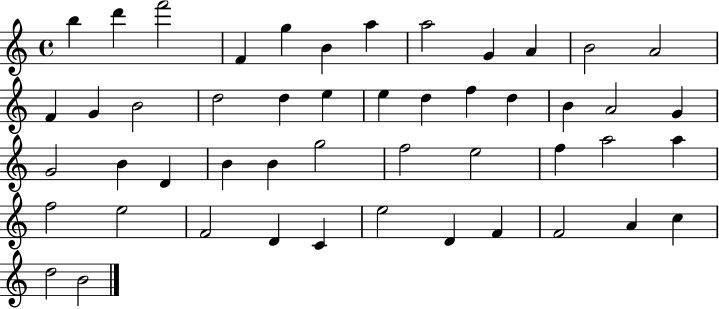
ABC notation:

X:1
T:
M:C
L:1/8
K:C
b2 d'2 f'4 | F2 g2 B2 a2 | a4 G2 A2 | B4 A4 |
F2 G2 B4 | d4 d2 e2 | e2 d2 f2 d2 | B2 A4 G2 |
G4 B2 D2 | B2 B2 g4 | f4 e4 | f2 a4 a2 |
f4 e4 | F4 D2 C2 | e4 D2 F2 | F4 A2 c2 |
d4 B4 |]